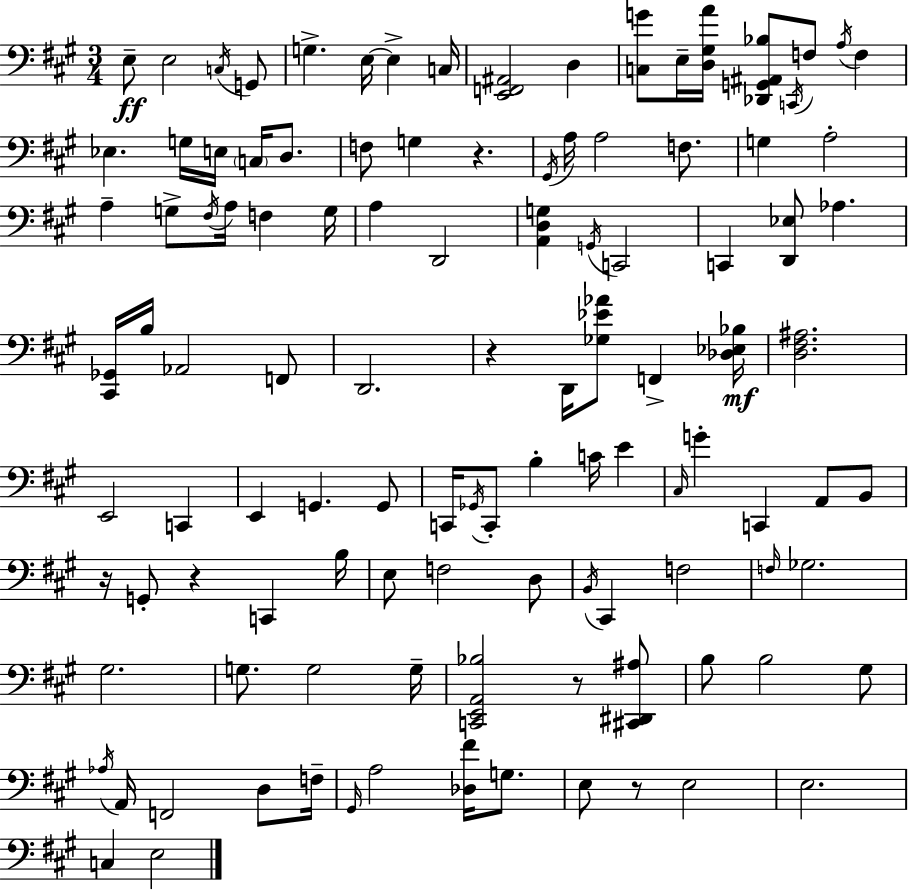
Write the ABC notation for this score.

X:1
T:
M:3/4
L:1/8
K:A clef=bass
!ff!!tenuto!E, E,4 {/=C,/2} =G,, | !accent!=G,3 E,/2- !accent!E,2 =C,/2 | [E,,=F,,^A,,]4 D,2 | [=C,=G] !tenuto!E,/2 [D,^G,A]/2 [_D,,=G,,^A,,_B,] {/=C,,/2} =F, {/=A,/2} =F,2 |
_E,3 =G,/2 =E,/2 =C,/2 D,3/2 | =F, =G,2 z3 | {/G,,/2} A,/2 A,4 =F,3/2 | =G,2 .A,4 |
!tenuto!A,2 !accent!=G, {/F,/2} A,/2 =F,2 =G,/2 | A,2 D,,4 | [A,,D,=G,]2 {/=G,,/2} =C,,4 | =C,,2 [D,,_E,] _A,3 |
[C,,_G,,]/2 B,/2 _A,,4 =F,, | D,,6 | z2 D,,/2 [_G,_E_A] !accent!=F,,2 !mf![_D,_E,_B,]/2 | [D,F,^A,]6 |
E,,4 =C,,2 | E,,2 =G,,3 =G,, | =C,,/2 {/_G,,/2} .=C,, .B,2 =C/2 E2 | {C,/2} .=G2 =C,,2 A,, B,, |
z/2 .=G,, z2 =C,,2 B,/2 | E, =F,4 D, | {/B,,/2} C,,2 =F,4 | {=F,/2} _G,6 |
G,6 | =G,3/2 =G,4 !tenuto!=G,/2 | [=C,,E,,A,,_B,]4 z [^C,,^D,,^A,] | B, B,4 G, |
{/_A,/2} =A,,/2 =F,,4 D, !tenuto!=F,/2 | {G,,/2} A,4 [_D,F]/2 =G,3/2 | E, z E,4 | E,6 |
=C,2 E,4 |]